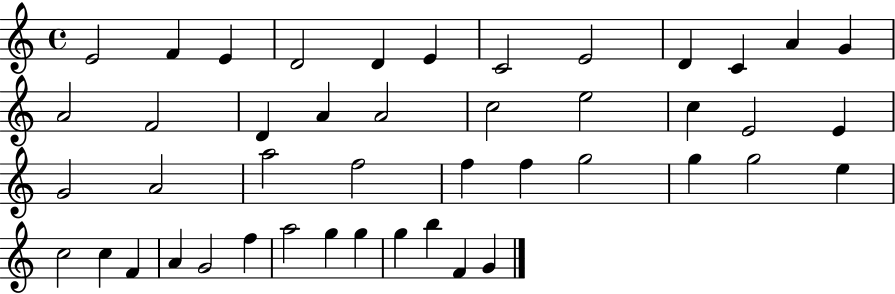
E4/h F4/q E4/q D4/h D4/q E4/q C4/h E4/h D4/q C4/q A4/q G4/q A4/h F4/h D4/q A4/q A4/h C5/h E5/h C5/q E4/h E4/q G4/h A4/h A5/h F5/h F5/q F5/q G5/h G5/q G5/h E5/q C5/h C5/q F4/q A4/q G4/h F5/q A5/h G5/q G5/q G5/q B5/q F4/q G4/q